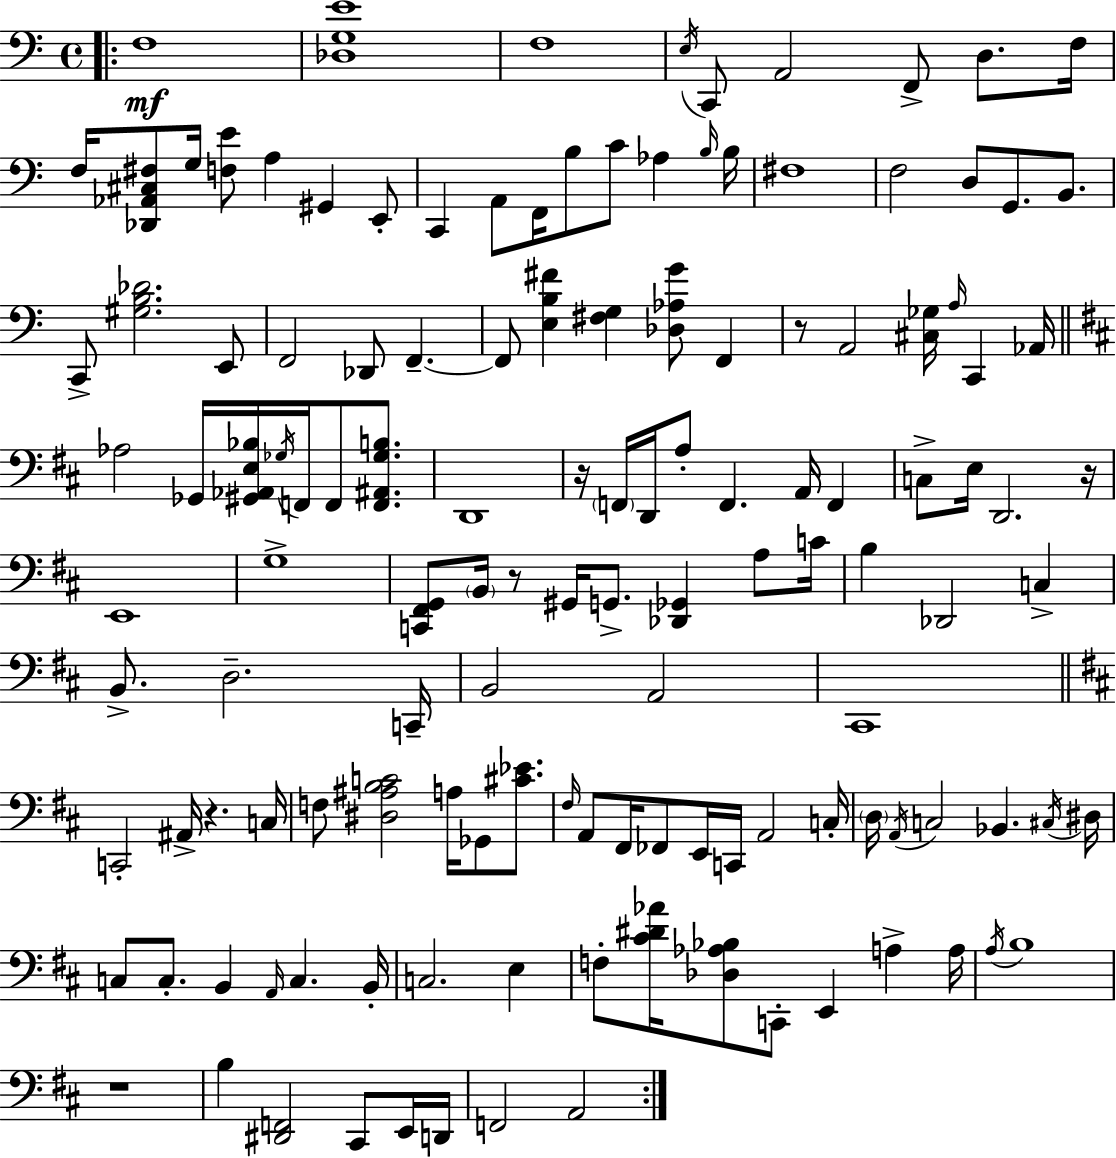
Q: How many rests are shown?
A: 6